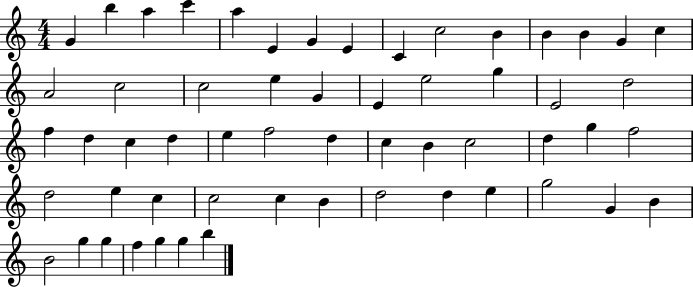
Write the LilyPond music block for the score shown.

{
  \clef treble
  \numericTimeSignature
  \time 4/4
  \key c \major
  g'4 b''4 a''4 c'''4 | a''4 e'4 g'4 e'4 | c'4 c''2 b'4 | b'4 b'4 g'4 c''4 | \break a'2 c''2 | c''2 e''4 g'4 | e'4 e''2 g''4 | e'2 d''2 | \break f''4 d''4 c''4 d''4 | e''4 f''2 d''4 | c''4 b'4 c''2 | d''4 g''4 f''2 | \break d''2 e''4 c''4 | c''2 c''4 b'4 | d''2 d''4 e''4 | g''2 g'4 b'4 | \break b'2 g''4 g''4 | f''4 g''4 g''4 b''4 | \bar "|."
}